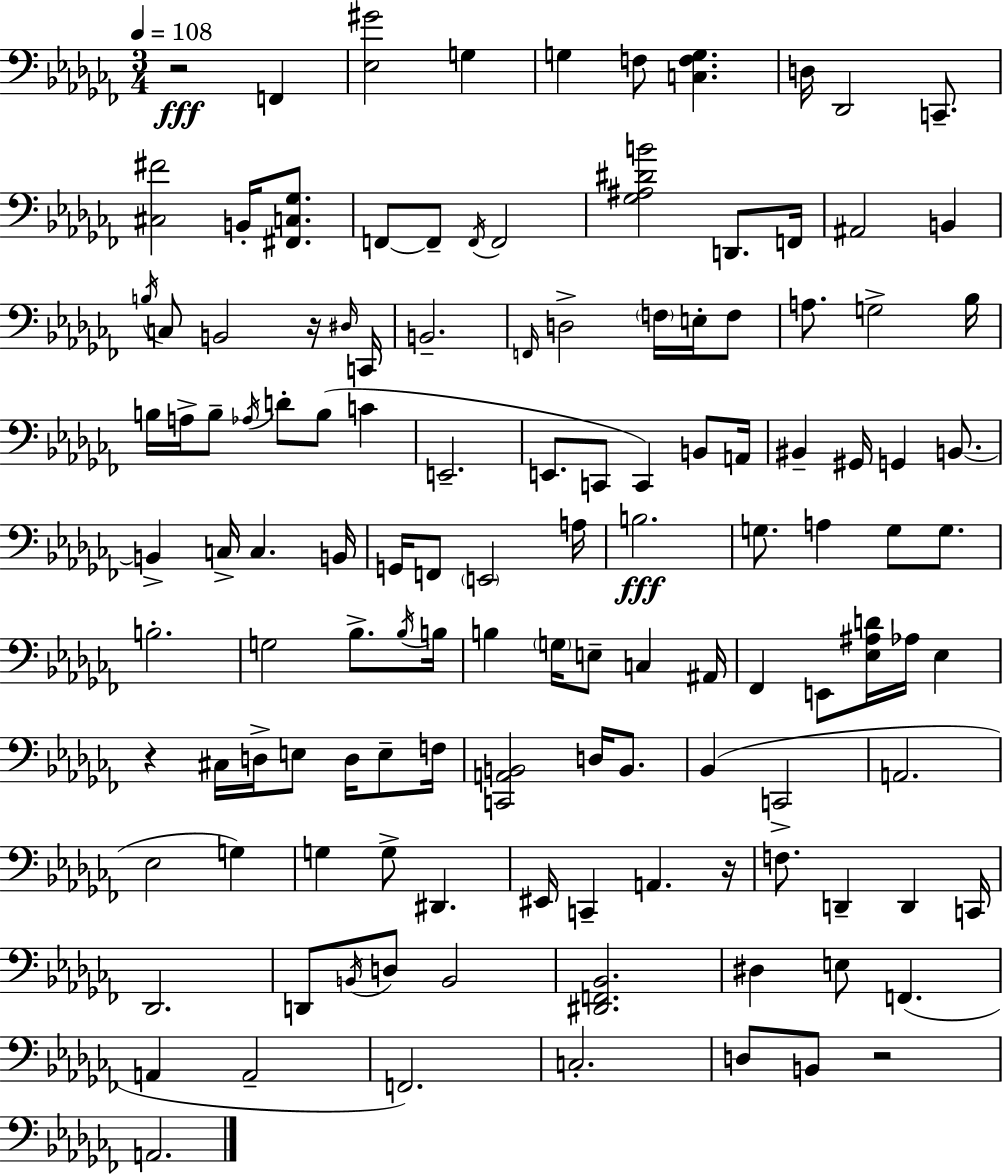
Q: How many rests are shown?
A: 5